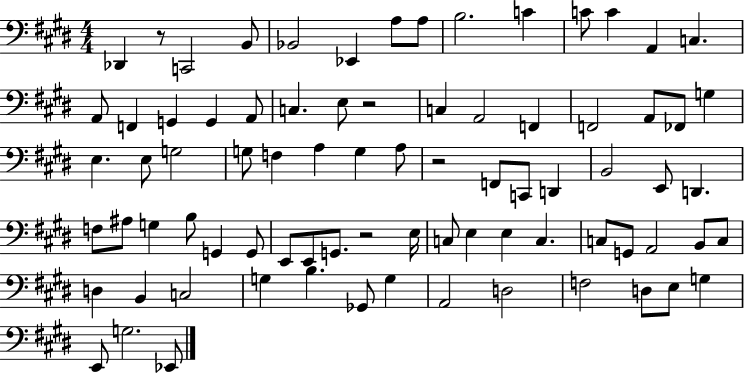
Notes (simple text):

Db2/q R/e C2/h B2/e Bb2/h Eb2/q A3/e A3/e B3/h. C4/q C4/e C4/q A2/q C3/q. A2/e F2/q G2/q G2/q A2/e C3/q. E3/e R/h C3/q A2/h F2/q F2/h A2/e Fb2/e G3/q E3/q. E3/e G3/h G3/e F3/q A3/q G3/q A3/e R/h F2/e C2/e D2/q B2/h E2/e D2/q. F3/e A#3/e G3/q B3/e G2/q G2/e E2/e E2/e G2/e. R/h E3/s C3/e E3/q E3/q C3/q. C3/e G2/e A2/h B2/e C3/e D3/q B2/q C3/h G3/q B3/q. Gb2/e G3/q A2/h D3/h F3/h D3/e E3/e G3/q E2/e G3/h. Eb2/e